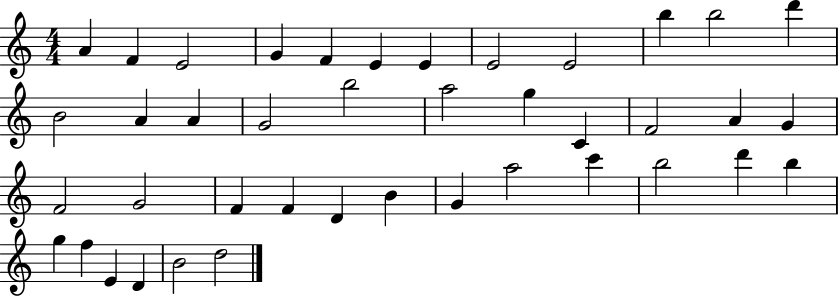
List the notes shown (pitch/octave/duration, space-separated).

A4/q F4/q E4/h G4/q F4/q E4/q E4/q E4/h E4/h B5/q B5/h D6/q B4/h A4/q A4/q G4/h B5/h A5/h G5/q C4/q F4/h A4/q G4/q F4/h G4/h F4/q F4/q D4/q B4/q G4/q A5/h C6/q B5/h D6/q B5/q G5/q F5/q E4/q D4/q B4/h D5/h